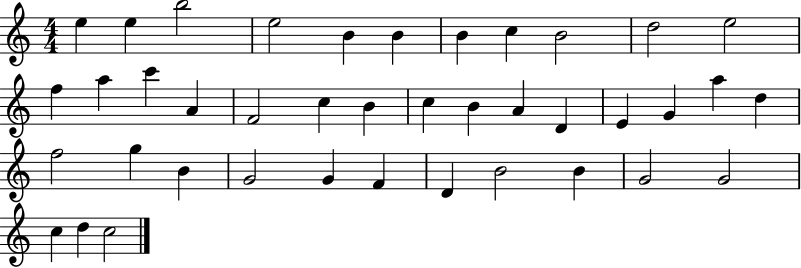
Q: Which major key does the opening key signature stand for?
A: C major